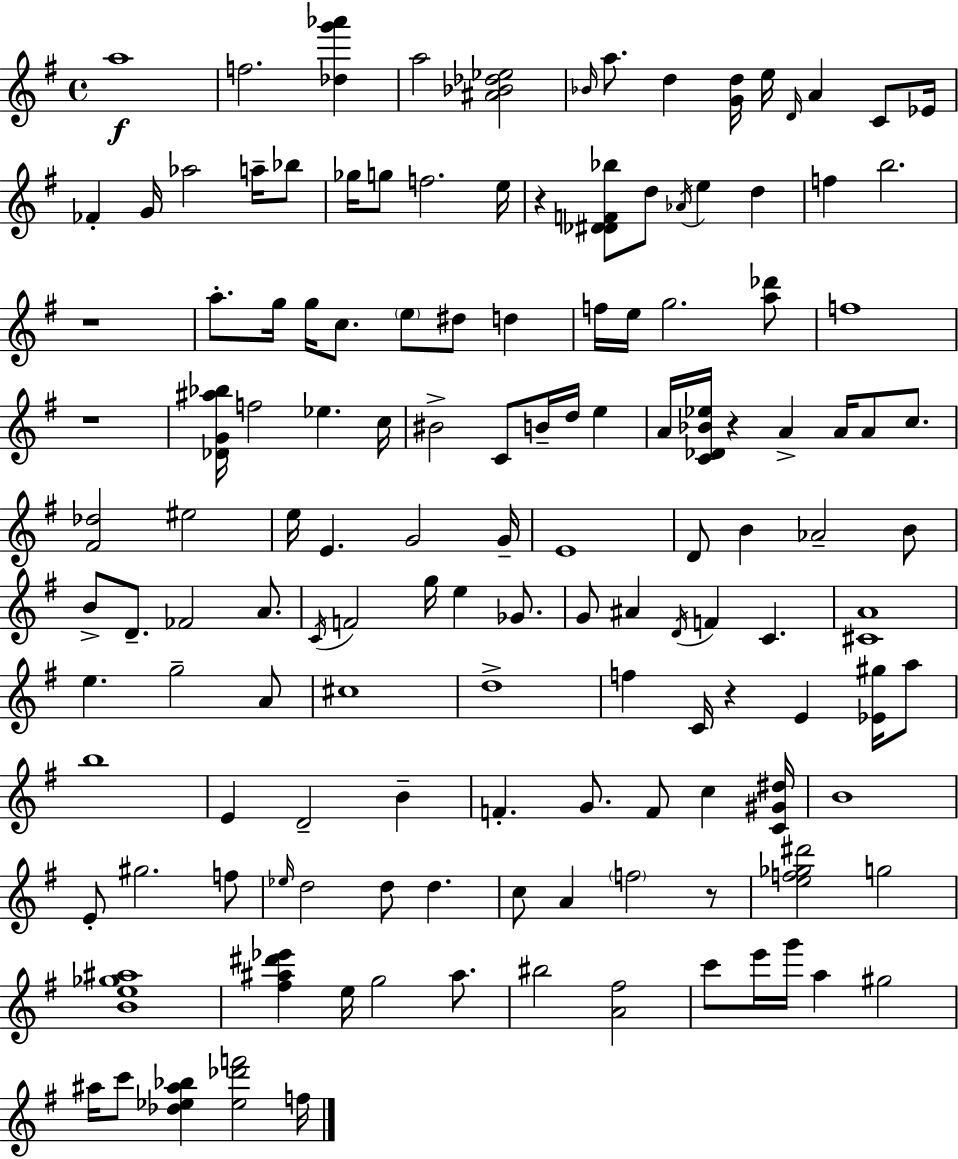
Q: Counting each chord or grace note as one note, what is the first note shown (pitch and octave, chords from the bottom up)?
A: A5